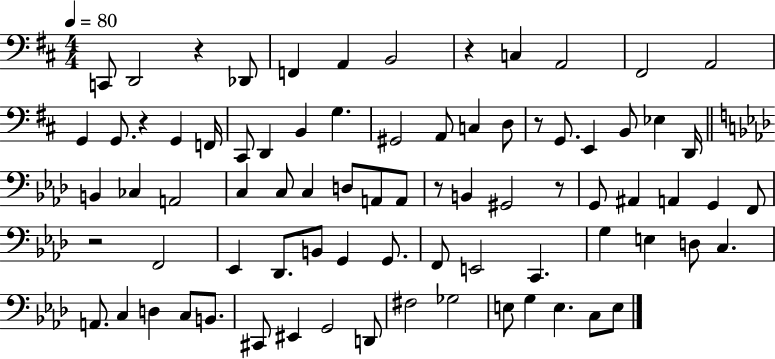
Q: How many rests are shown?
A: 7